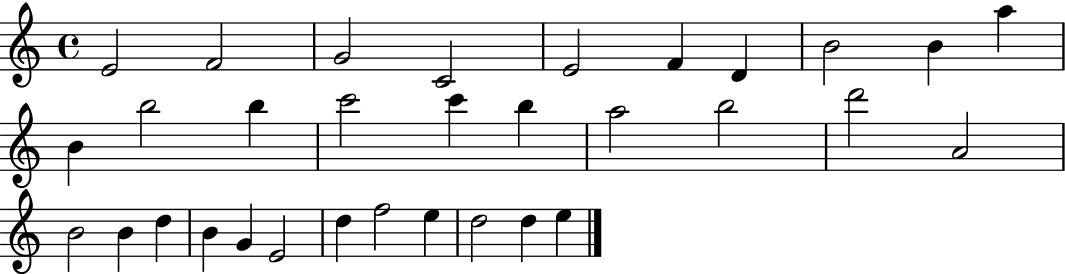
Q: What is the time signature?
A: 4/4